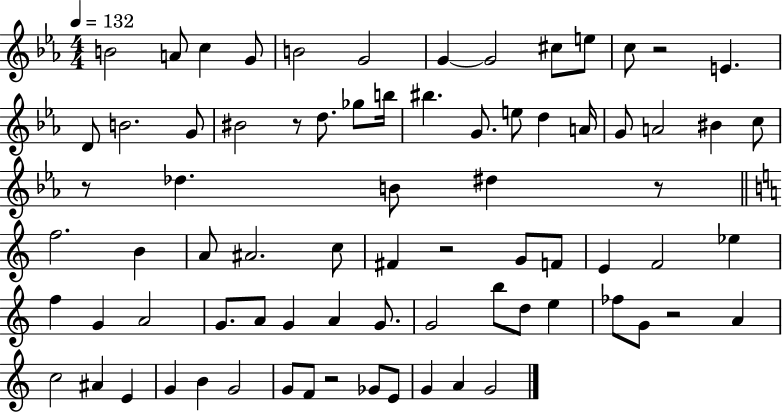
B4/h A4/e C5/q G4/e B4/h G4/h G4/q G4/h C#5/e E5/e C5/e R/h E4/q. D4/e B4/h. G4/e B#4/h R/e D5/e. Gb5/e B5/s B#5/q. G4/e. E5/e D5/q A4/s G4/e A4/h B#4/q C5/e R/e Db5/q. B4/e D#5/q R/e F5/h. B4/q A4/e A#4/h. C5/e F#4/q R/h G4/e F4/e E4/q F4/h Eb5/q F5/q G4/q A4/h G4/e. A4/e G4/q A4/q G4/e. G4/h B5/e D5/e E5/q Fb5/e G4/e R/h A4/q C5/h A#4/q E4/q G4/q B4/q G4/h G4/e F4/e R/h Gb4/e E4/e G4/q A4/q G4/h